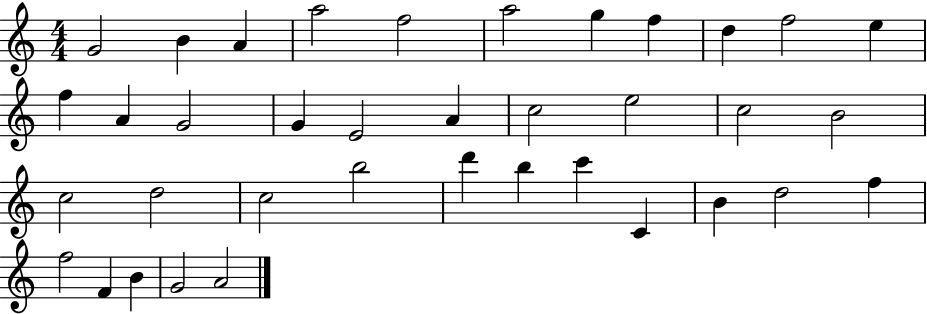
G4/h B4/q A4/q A5/h F5/h A5/h G5/q F5/q D5/q F5/h E5/q F5/q A4/q G4/h G4/q E4/h A4/q C5/h E5/h C5/h B4/h C5/h D5/h C5/h B5/h D6/q B5/q C6/q C4/q B4/q D5/h F5/q F5/h F4/q B4/q G4/h A4/h